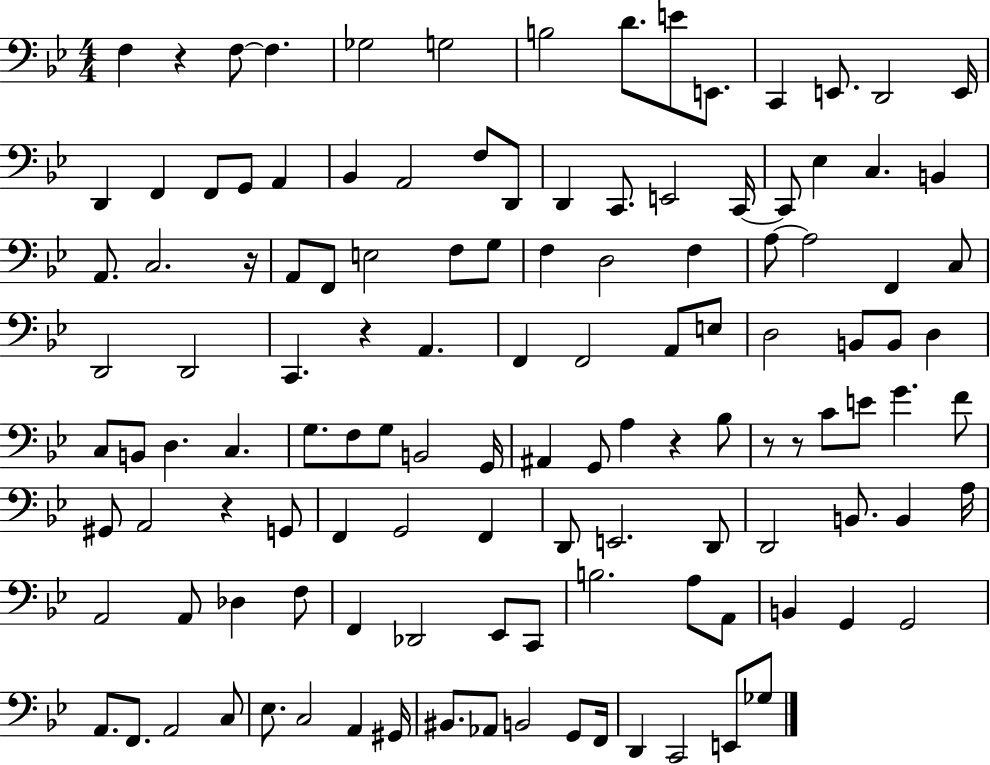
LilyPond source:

{
  \clef bass
  \numericTimeSignature
  \time 4/4
  \key bes \major
  f4 r4 f8~ f4. | ges2 g2 | b2 d'8. e'8 e,8. | c,4 e,8. d,2 e,16 | \break d,4 f,4 f,8 g,8 a,4 | bes,4 a,2 f8 d,8 | d,4 c,8. e,2 c,16~ | c,8 ees4 c4. b,4 | \break a,8. c2. r16 | a,8 f,8 e2 f8 g8 | f4 d2 f4 | a8~ a2 f,4 c8 | \break d,2 d,2 | c,4. r4 a,4. | f,4 f,2 a,8 e8 | d2 b,8 b,8 d4 | \break c8 b,8 d4. c4. | g8. f8 g8 b,2 g,16 | ais,4 g,8 a4 r4 bes8 | r8 r8 c'8 e'8 g'4. f'8 | \break gis,8 a,2 r4 g,8 | f,4 g,2 f,4 | d,8 e,2. d,8 | d,2 b,8. b,4 a16 | \break a,2 a,8 des4 f8 | f,4 des,2 ees,8 c,8 | b2. a8 a,8 | b,4 g,4 g,2 | \break a,8. f,8. a,2 c8 | ees8. c2 a,4 gis,16 | bis,8. aes,8 b,2 g,8 f,16 | d,4 c,2 e,8 ges8 | \break \bar "|."
}